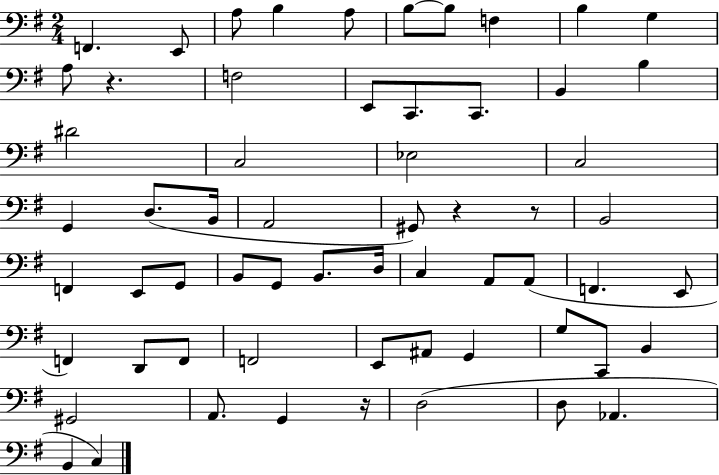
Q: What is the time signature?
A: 2/4